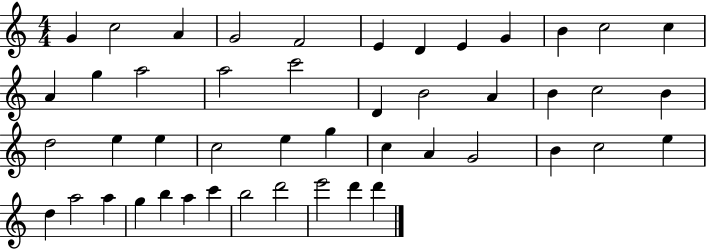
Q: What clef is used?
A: treble